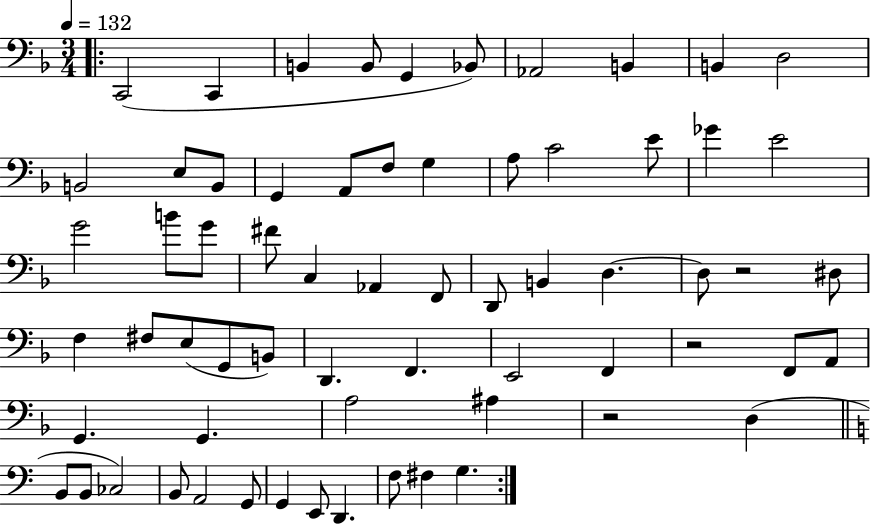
C2/h C2/q B2/q B2/e G2/q Bb2/e Ab2/h B2/q B2/q D3/h B2/h E3/e B2/e G2/q A2/e F3/e G3/q A3/e C4/h E4/e Gb4/q E4/h G4/h B4/e G4/e F#4/e C3/q Ab2/q F2/e D2/e B2/q D3/q. D3/e R/h D#3/e F3/q F#3/e E3/e G2/e B2/e D2/q. F2/q. E2/h F2/q R/h F2/e A2/e G2/q. G2/q. A3/h A#3/q R/h D3/q B2/e B2/e Cb3/h B2/e A2/h G2/e G2/q E2/e D2/q. F3/e F#3/q G3/q.